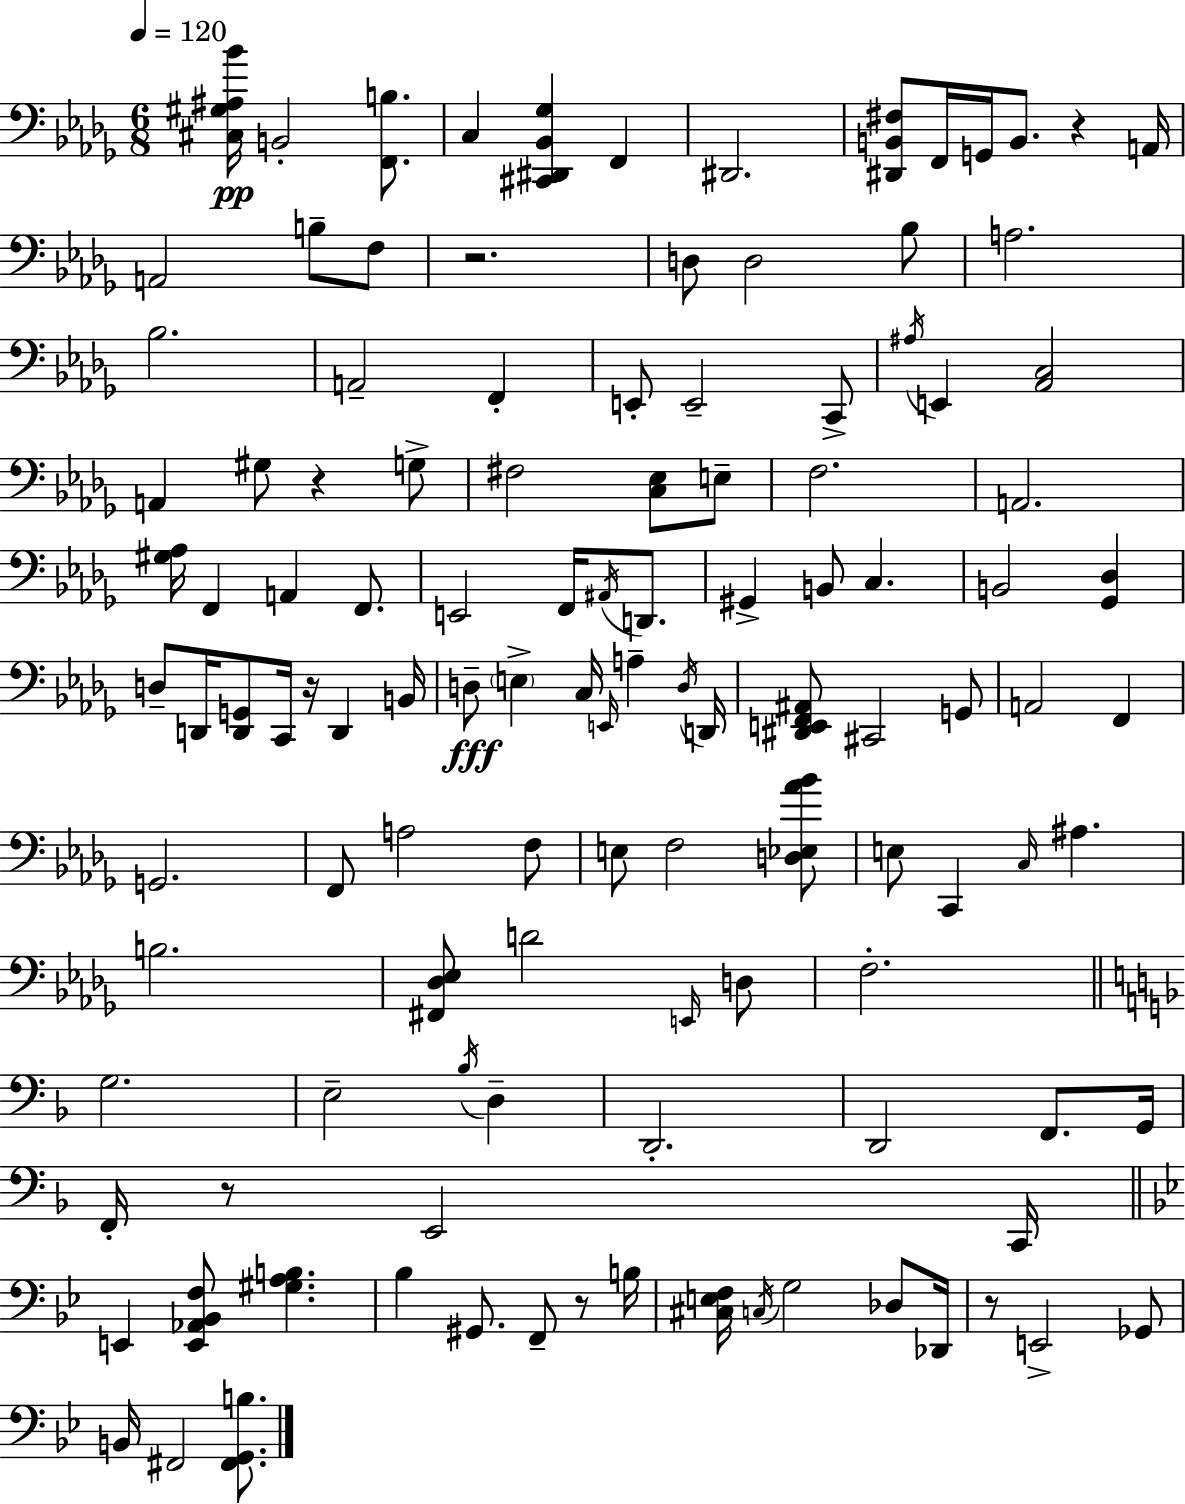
{
  \clef bass
  \numericTimeSignature
  \time 6/8
  \key bes \minor
  \tempo 4 = 120
  <cis gis ais bes'>16\pp b,2-. <f, b>8. | c4 <cis, dis, bes, ges>4 f,4 | dis,2. | <dis, b, fis>8 f,16 g,16 b,8. r4 a,16 | \break a,2 b8-- f8 | r2. | d8 d2 bes8 | a2. | \break bes2. | a,2-- f,4-. | e,8-. e,2-- c,8-> | \acciaccatura { ais16 } e,4 <aes, c>2 | \break a,4 gis8 r4 g8-> | fis2 <c ees>8 e8-- | f2. | a,2. | \break <gis aes>16 f,4 a,4 f,8. | e,2 f,16 \acciaccatura { ais,16 } d,8. | gis,4-> b,8 c4. | b,2 <ges, des>4 | \break d8-- d,16 <d, g,>8 c,16 r16 d,4 b,16 | d8--\fff \parenthesize e4-> c16 \grace { e,16 } a4-- \acciaccatura { d16 } d,16 | <dis, e, f, ais,>8 cis,2 g,8 | a,2 f,4 | \break g,2. | f,8 a2 f8 | e8 f2 <d ees aes' bes'>8 | e8 c,4 \grace { c16 } ais4. | \break b2. | <fis, des ees>8 d'2 \grace { e,16 } d8 | f2.-. | \bar "||" \break \key d \minor g2. | e2-- \acciaccatura { bes16 } d4-- | d,2.-. | d,2 f,8. g,16 | \break f,16-. r8 e,2 c,16 | \bar "||" \break \key bes \major e,4 <e, aes, bes, f>8 <gis a b>4. | bes4 gis,8. f,8-- r8 b16 | <cis e f>16 \acciaccatura { c16 } g2 des8 des,16 | r8 e,2-> ges,8 | \break b,16 fis,2 <fis, g, b>8. | \bar "|."
}